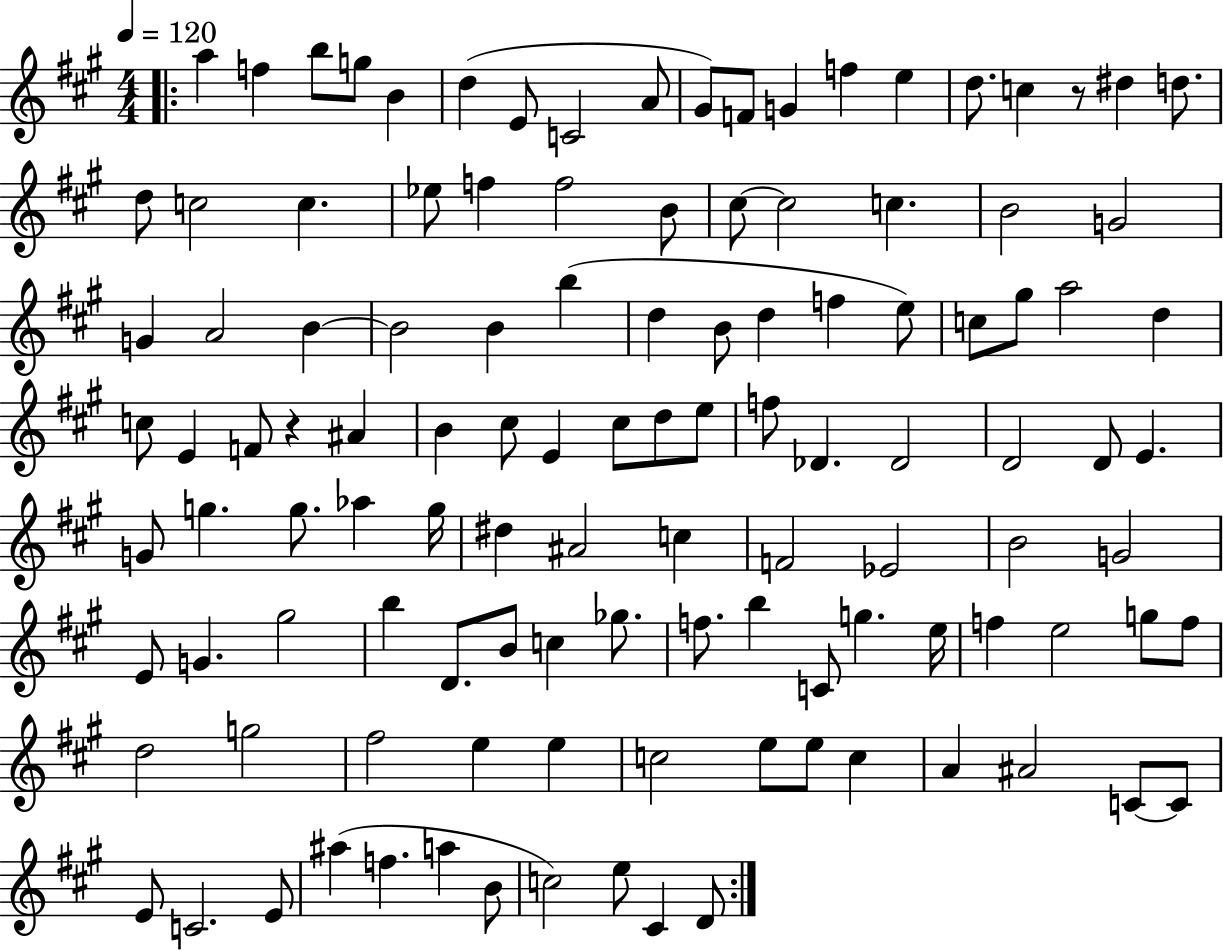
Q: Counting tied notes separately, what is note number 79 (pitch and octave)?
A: B4